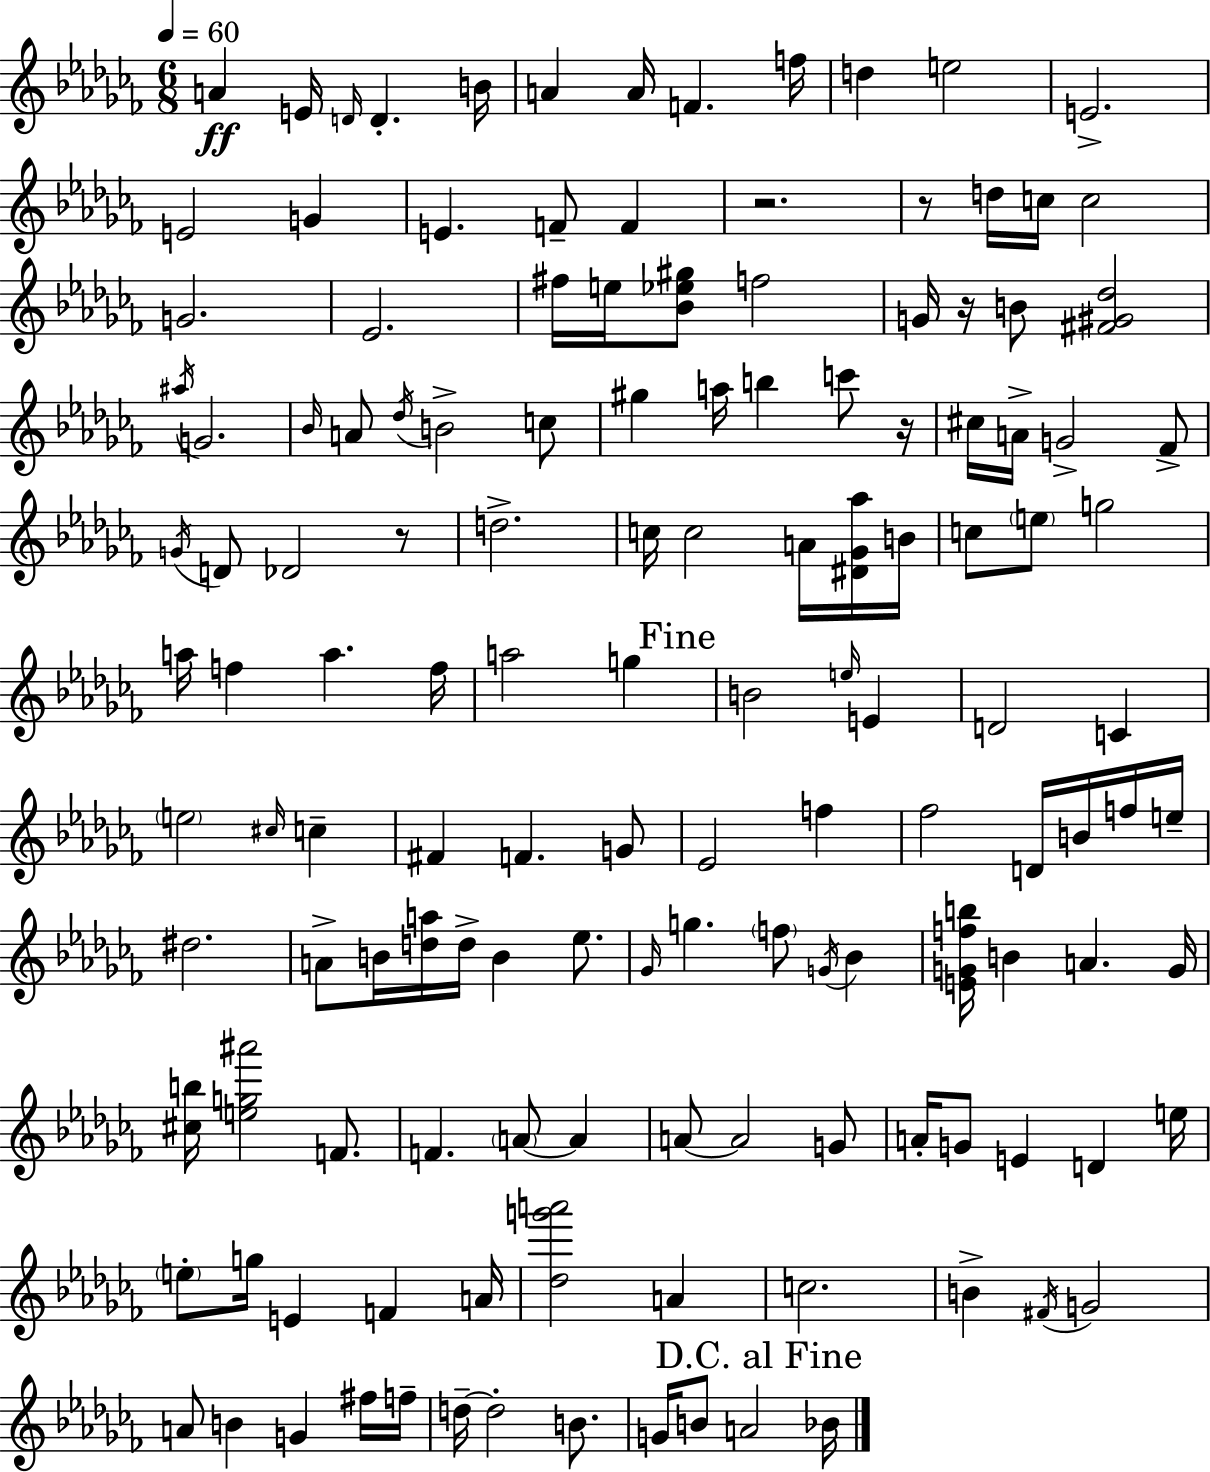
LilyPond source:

{
  \clef treble
  \numericTimeSignature
  \time 6/8
  \key aes \minor
  \tempo 4 = 60
  a'4\ff e'16 \grace { d'16 } d'4.-. b'16 | a'4 a'16 f'4. f''16 | d''4 e''2 | e'2.-> | \break e'2 g'4 | e'4. f'8-- f'4 | r2. | r8 d''16 c''16 c''2 | \break g'2. | ees'2. | fis''16 e''16 <bes' ees'' gis''>8 f''2 | g'16 r16 b'8 <fis' gis' des''>2 | \break \acciaccatura { ais''16 } g'2. | \grace { bes'16 } a'8 \acciaccatura { des''16 } b'2-> c''8 | gis''4 a''16 b''4 c'''8 r16 | cis''16 a'16-> g'2-> fes'8-> | \break \acciaccatura { g'16 } d'8 des'2 r8 | d''2.-> | c''16 c''2 a'16 <dis' ges' aes''>16 b'16 | c''8 \parenthesize e''8 g''2 | \break a''16 f''4 a''4. f''16 | a''2 g''4 | \once \override Score.RehearsalMark.break-visibility = #begin-of-line-invisible \once \override Score.RehearsalMark.self-alignment-X = #RIGHT \mark "Fine" b'2 \grace { e''16 } e'4 | d'2 c'4 | \break \parenthesize e''2 \grace { cis''16 } c''4-- | fis'4 f'4. g'8 | ees'2 f''4 | fes''2 d'16 b'16 f''16 e''16-- | \break dis''2. | a'8-> b'16 <d'' a''>16 d''16-> b'4 ees''8. | \grace { ges'16 } g''4. \parenthesize f''8 \acciaccatura { g'16 } bes'4 | <e' g' f'' b''>16 b'4 a'4. g'16 | \break <cis'' b''>16 <e'' g'' ais'''>2 f'8. | f'4. \parenthesize a'8~ a'4 | a'8~ a'2 g'8 | a'16-. g'8 e'4 d'4 e''16 | \break \parenthesize e''8-. g''16 e'4 f'4 a'16 | <des'' g''' a'''>2 a'4 | c''2. | b'4-> \acciaccatura { fis'16 } g'2 | \break a'8 b'4 g'4 fis''16 f''16-- | d''16--~ d''2-. b'8. | g'16 b'8 a'2 bes'16 | \once \override Score.RehearsalMark.break-visibility = #begin-of-line-invisible \once \override Score.RehearsalMark.self-alignment-X = #RIGHT \mark "D.C. al Fine" \bar "|."
}